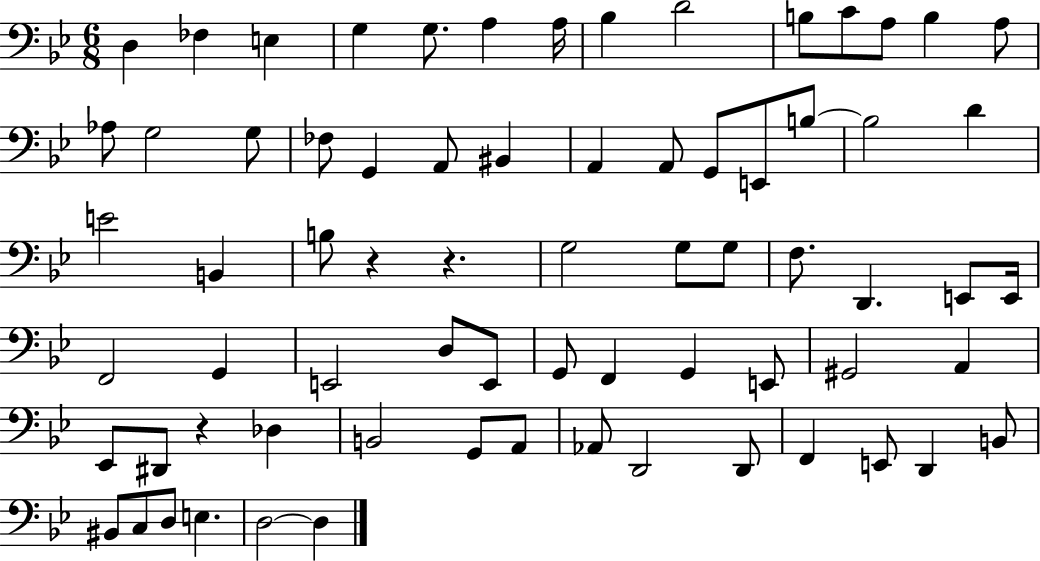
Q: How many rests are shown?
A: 3